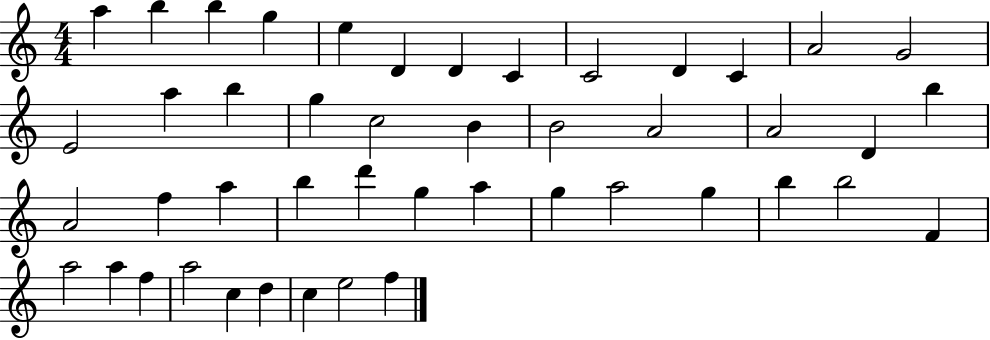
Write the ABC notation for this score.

X:1
T:
M:4/4
L:1/8
K:C
a2 b2 b2 g2 | e2 D2 D2 C2 | C4 D2 C2 | A4 G4 |
E4 a2 b2 | g2 c4 B2 | B4 A4 | A4 D2 b2 |
A4 f2 a2 | b2 d'2 g2 a2 | g2 a4 g2 | b2 b4 F2 |
a4 a2 f2 | a4 c2 d2 | c2 e4 f2 |]